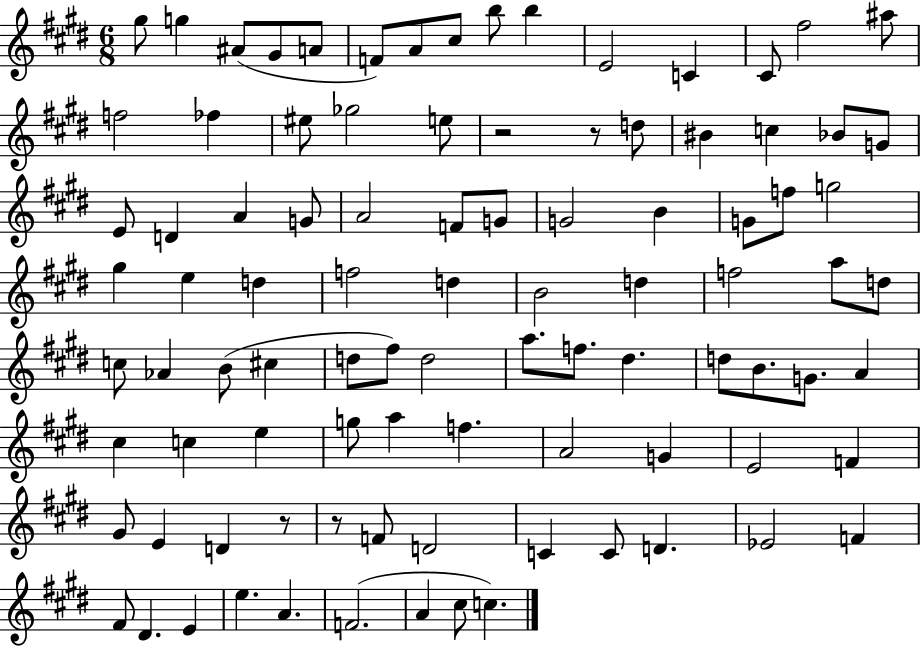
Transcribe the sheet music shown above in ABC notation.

X:1
T:
M:6/8
L:1/8
K:E
g =g2 (^A ^G =A | =F) A c b b2 | E4 =C2 | C f4 ^a |
=f4 _f2 | ^e _g4 =e | z4 z =d | ^B2 =c2 _B =G |
E =D2 A2 =G | A4 =F =G | =G4 B2 | =G =f =g4 |
g2 e2 =d2 | =f4 =d2 | B4 =d2 | =f4 a =d |
=c _A2 (B ^c2 | =d f) =d4 | a3/2 =f3/2 d3 | =d B3/2 =G3/2 A2 |
c2 =c2 e2 | =g a2 =f3 | A4 =G2 | E4 =F2 |
G E2 =D2 z | z =F =D4 | =C2 =C =D3 | _E4 =F2 |
F D3 E2 | e3 A3 | (=F6 | A2 c =c3) |]